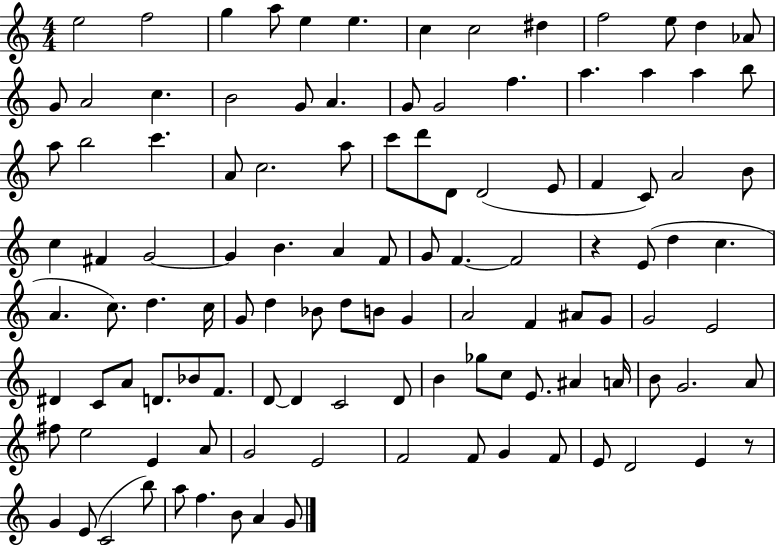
E5/h F5/h G5/q A5/e E5/q E5/q. C5/q C5/h D#5/q F5/h E5/e D5/q Ab4/e G4/e A4/h C5/q. B4/h G4/e A4/q. G4/e G4/h F5/q. A5/q. A5/q A5/q B5/e A5/e B5/h C6/q. A4/e C5/h. A5/e C6/e D6/e D4/e D4/h E4/e F4/q C4/e A4/h B4/e C5/q F#4/q G4/h G4/q B4/q. A4/q F4/e G4/e F4/q. F4/h R/q E4/e D5/q C5/q. A4/q. C5/e. D5/q. C5/s G4/e D5/q Bb4/e D5/e B4/e G4/q A4/h F4/q A#4/e G4/e G4/h E4/h D#4/q C4/e A4/e D4/e. Bb4/e F4/e. D4/e D4/q C4/h D4/e B4/q Gb5/e C5/e E4/e. A#4/q A4/s B4/e G4/h. A4/e F#5/e E5/h E4/q A4/e G4/h E4/h F4/h F4/e G4/q F4/e E4/e D4/h E4/q R/e G4/q E4/e C4/h B5/e A5/e F5/q. B4/e A4/q G4/e